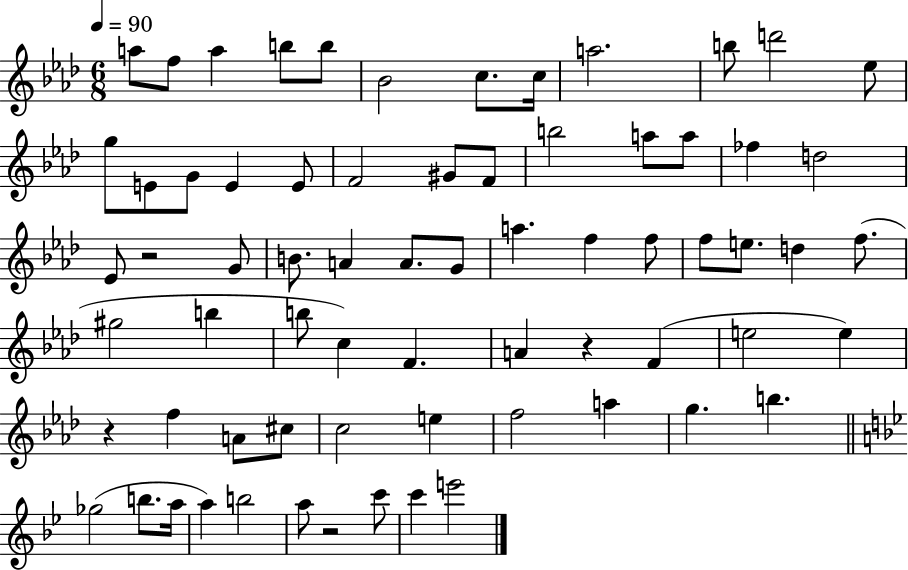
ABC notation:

X:1
T:
M:6/8
L:1/8
Q:1/4=90
K:Ab
=a f =a2 =b =b | B4 c3/2 c/2 | =a6 | =b =d'4 e |
g =E G =E2 =E | F4 ^G F | =b4 =a =a | _f2 =d4 |
E z4 G | =B3/2 =A2 =A3/2 G | =a3 f2 f | f =e3/2 =d2 (f3/2 |
^g4 =b2 | =b c2) F3 | =A2 z2 (F2 | =e4 =e2) |
z2 f2 =A ^c | c4 =e2 | f4 =a2 | g3 =b3 ||
K:Bb
(_g4 =b3/2 a/2 | a2) =b4 | a z4 c' | c'2 =e'4 |]